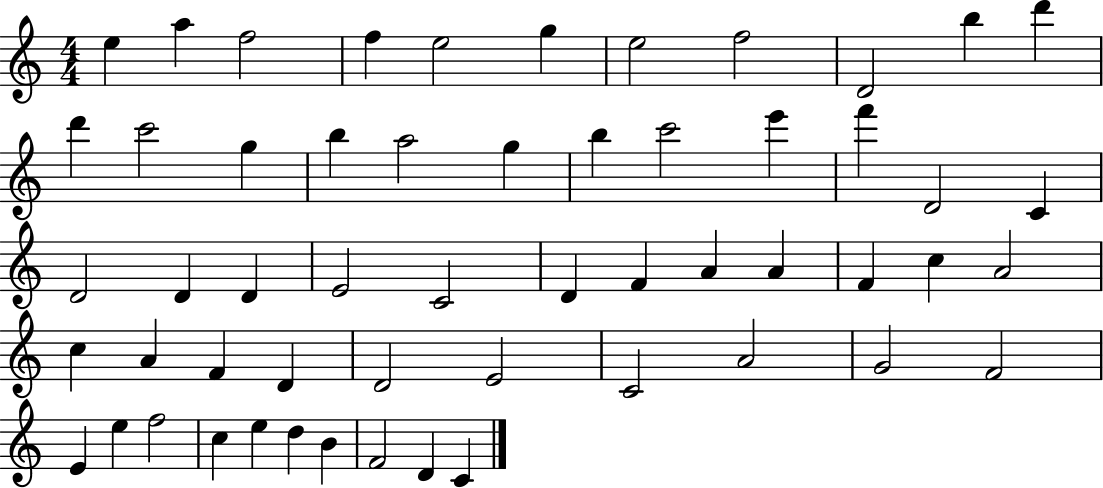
{
  \clef treble
  \numericTimeSignature
  \time 4/4
  \key c \major
  e''4 a''4 f''2 | f''4 e''2 g''4 | e''2 f''2 | d'2 b''4 d'''4 | \break d'''4 c'''2 g''4 | b''4 a''2 g''4 | b''4 c'''2 e'''4 | f'''4 d'2 c'4 | \break d'2 d'4 d'4 | e'2 c'2 | d'4 f'4 a'4 a'4 | f'4 c''4 a'2 | \break c''4 a'4 f'4 d'4 | d'2 e'2 | c'2 a'2 | g'2 f'2 | \break e'4 e''4 f''2 | c''4 e''4 d''4 b'4 | f'2 d'4 c'4 | \bar "|."
}